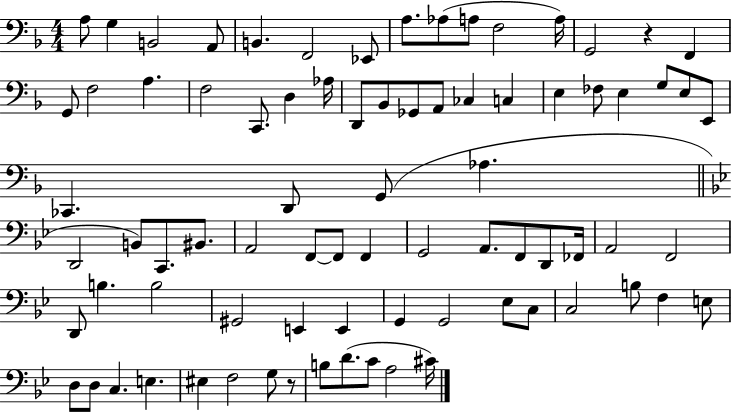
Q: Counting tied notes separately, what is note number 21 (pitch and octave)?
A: Ab3